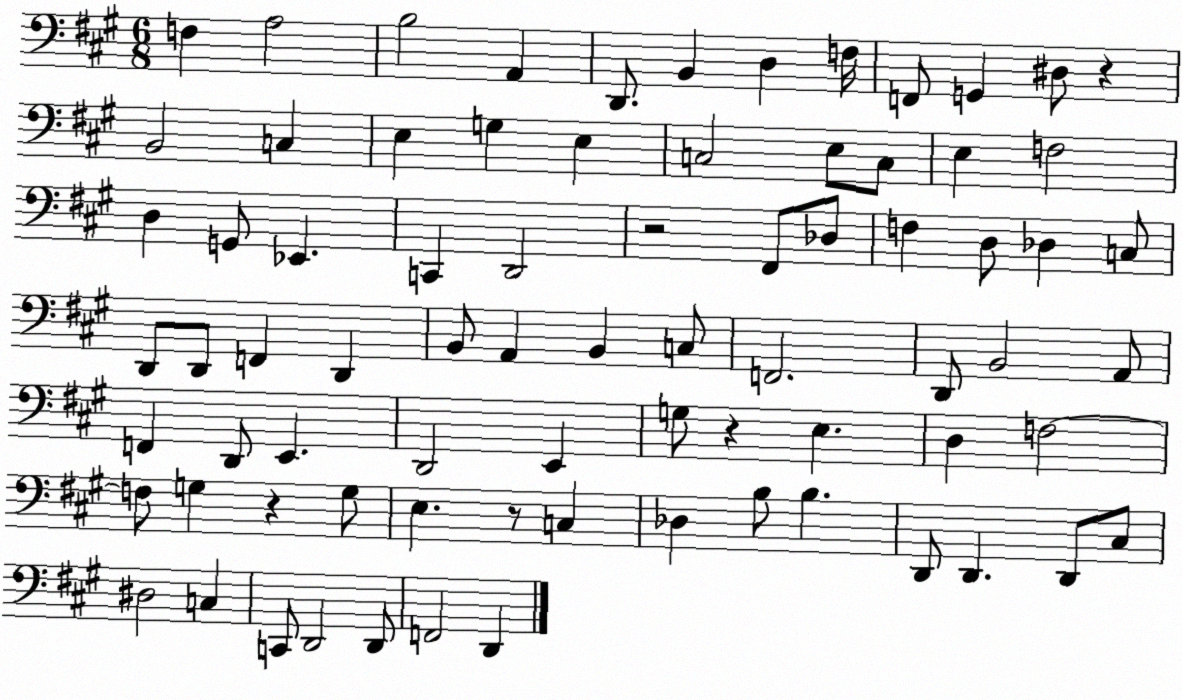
X:1
T:
M:6/8
L:1/8
K:A clef=bass
=F,2 A,4 | B,4 A,,2 | D,,3/2 B,,2 D,2 =F,/2 | =F,, =G,,2 ^D, z2 |
B,,4 =C,2 | E,2 =G,2 E,2 | =C,4 E, =C, | E,2 =F,4 |
D,2 =G,, _E,,3 | =C,,2 D,,4 | z4 F,, _D, | =F,2 D, _D,2 =C, |
D,, D,, =F,,2 D,,2 | B,, A,,2 B,,2 =C, | =F,,6 | D,, B,,4 A,, |
=F,,2 D,, E,,3 | D,,4 E,,2 | =G, z2 E,3 | D,2 =F,4- |
=F, =G,2 z2 =G, | E,3 z =C,2 | _D,2 B, B,3 | D,, D,,3 D,, C, |
^D,4 =C,2 | =C,, D,,4 D,, | =F,,4 D,,2 |]